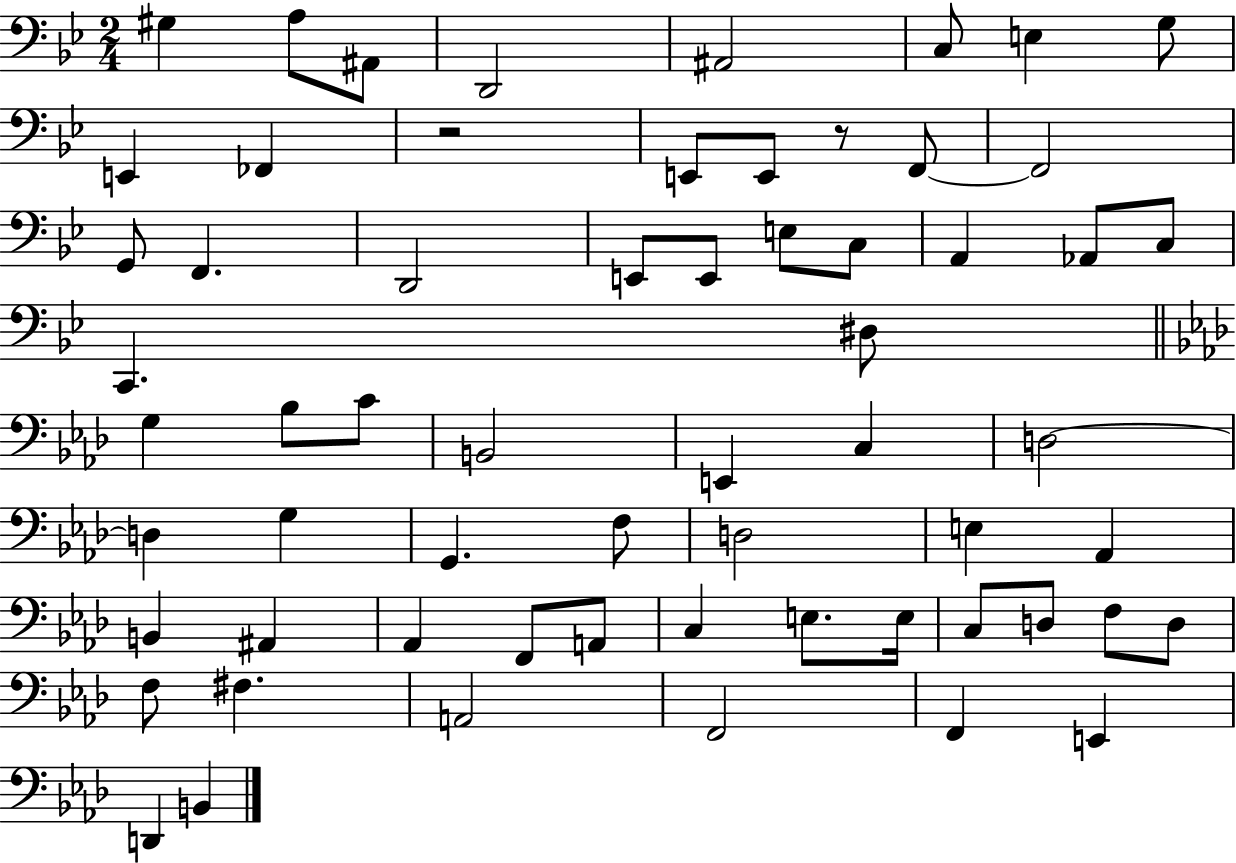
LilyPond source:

{
  \clef bass
  \numericTimeSignature
  \time 2/4
  \key bes \major
  gis4 a8 ais,8 | d,2 | ais,2 | c8 e4 g8 | \break e,4 fes,4 | r2 | e,8 e,8 r8 f,8~ | f,2 | \break g,8 f,4. | d,2 | e,8 e,8 e8 c8 | a,4 aes,8 c8 | \break c,4. dis8 | \bar "||" \break \key f \minor g4 bes8 c'8 | b,2 | e,4 c4 | d2~ | \break d4 g4 | g,4. f8 | d2 | e4 aes,4 | \break b,4 ais,4 | aes,4 f,8 a,8 | c4 e8. e16 | c8 d8 f8 d8 | \break f8 fis4. | a,2 | f,2 | f,4 e,4 | \break d,4 b,4 | \bar "|."
}